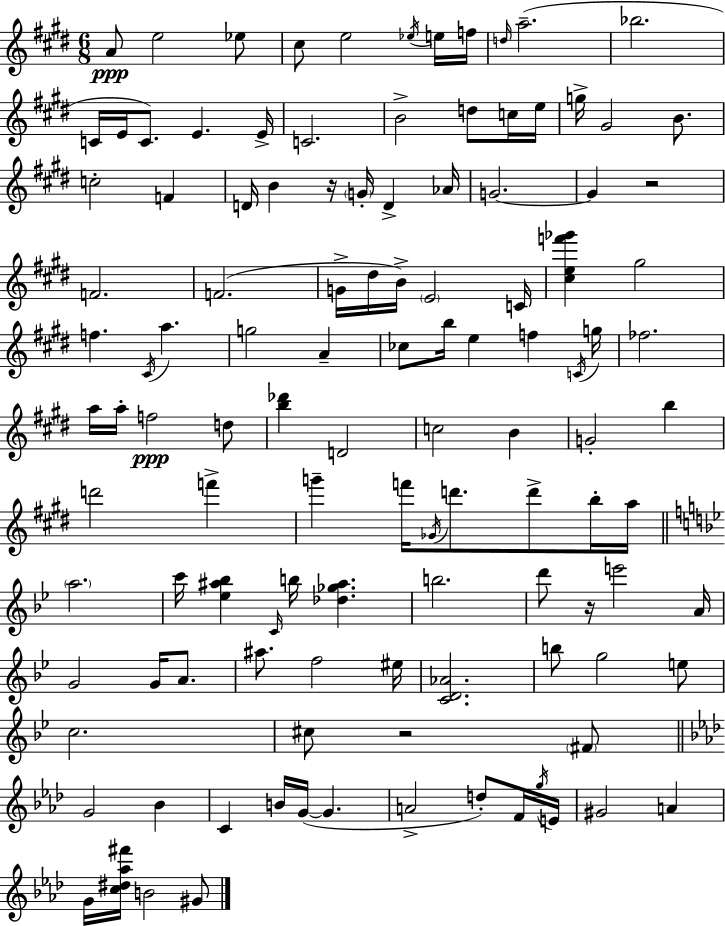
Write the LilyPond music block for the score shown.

{
  \clef treble
  \numericTimeSignature
  \time 6/8
  \key e \major
  a'8\ppp e''2 ees''8 | cis''8 e''2 \acciaccatura { ees''16 } e''16 f''16 | \grace { d''16 }( a''2.-- | bes''2. | \break c'16 e'16 c'8.) e'4. e'16-> | c'2. | b'2-> d''8 c''16 e''16 | g''16-> gis'2 b'8. | \break c''2-. f'4 | d'16 b'4 r16 \parenthesize g'16-. d'4-> aes'16 | g'2.~ | g'4 r2 | \break f'2. | f'2.( | g'16-> dis''16 b'16->) \parenthesize e'2 c'16 | <cis'' e'' f''' ges'''>4 gis''2 | \break f''4. \acciaccatura { cis'16 } a''4. | g''2 a'4-- | ces''8 b''16 e''4 f''4 \acciaccatura { c'16 } g''16 | fes''2. | \break a''16 a''16-. f''2\ppp d''8 | <b'' des'''>4 d'2 | c''2 b'4 | g'2-. b''4 | \break d'''2 f'''4-> | g'''4-- f'''16 \acciaccatura { ges'16 } d'''8. d'''8-> b''16-. a''16 | \bar "||" \break \key g \minor \parenthesize a''2. | c'''16 <ees'' ais'' bes''>4 \grace { c'16 } b''16 <des'' ges'' ais''>4. | b''2. | d'''8 r16 e'''2 a'16 | \break g'2 g'16 a'8. | ais''8. f''2 eis''16 | <c' d' aes'>2. | b''8 g''2 e''8 | \break c''2. | cis''8 r2 \parenthesize fis'8 | \bar "||" \break \key aes \major g'2 bes'4 | c'4 b'16 g'16~( g'4. | a'2-> d''8-.) f'16 \acciaccatura { g''16 } e'16 | gis'2 a'4 | \break g'16 <c'' dis'' aes'' fis'''>16 b'2 gis'8 | \bar "|."
}